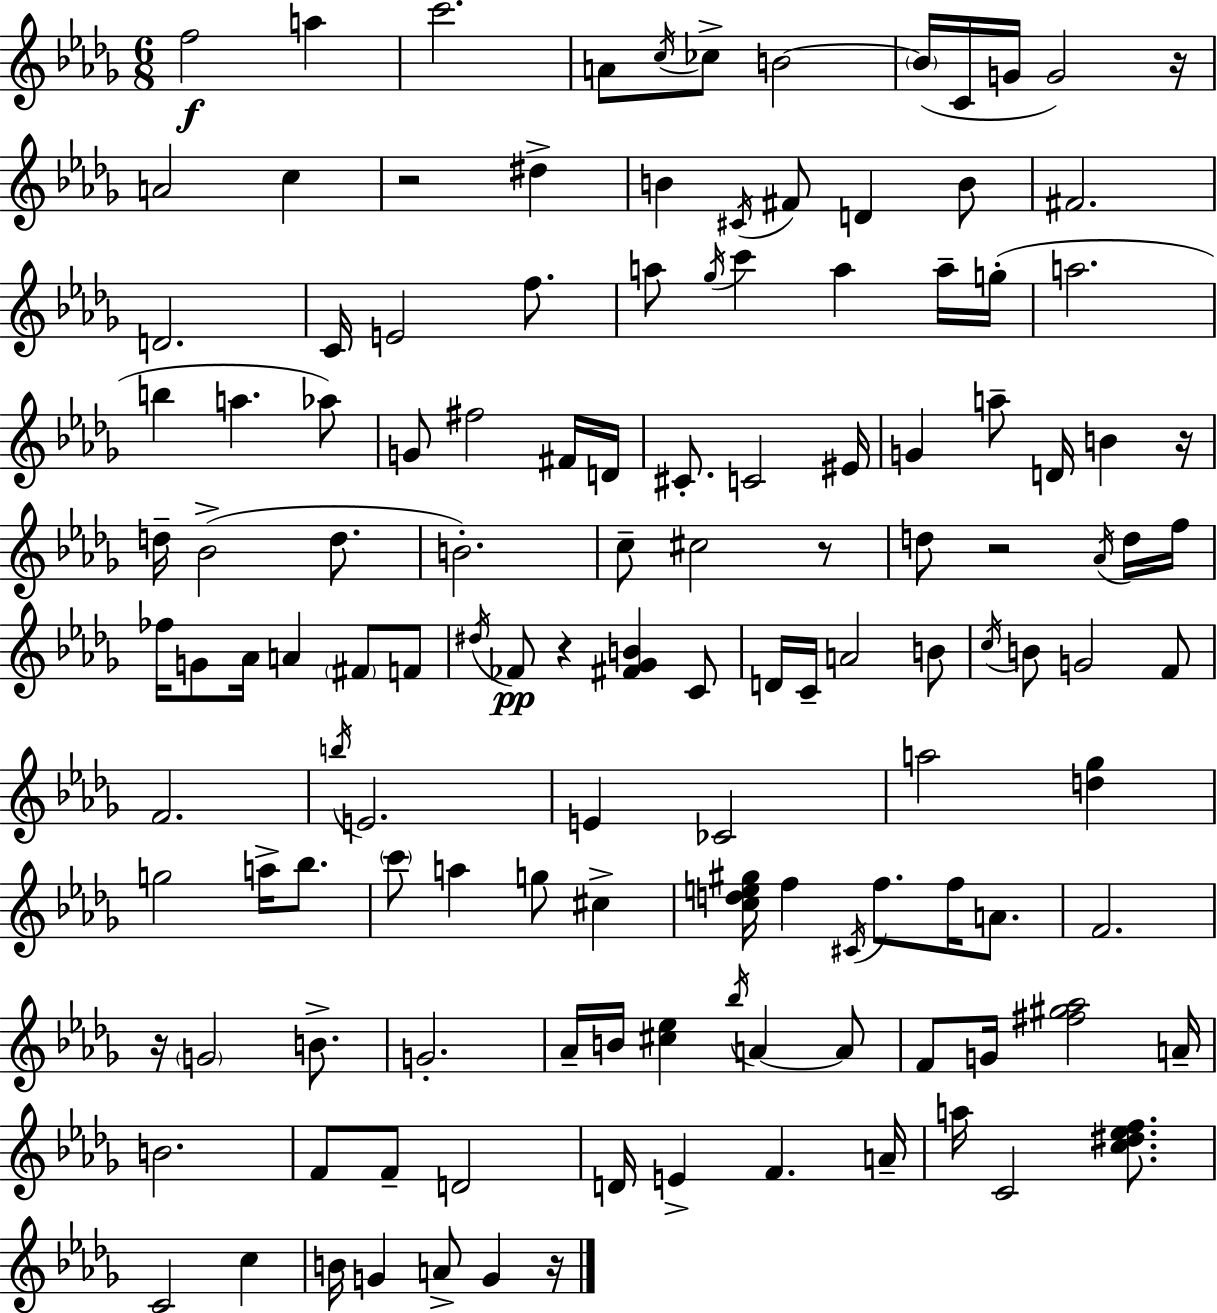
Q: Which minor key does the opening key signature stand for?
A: Bb minor